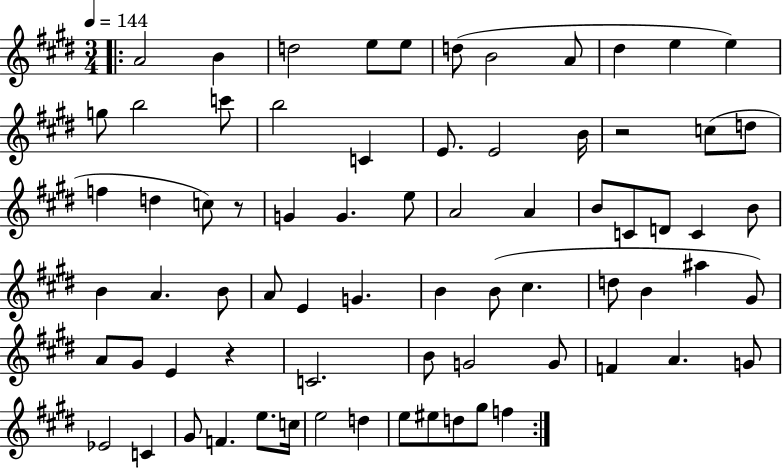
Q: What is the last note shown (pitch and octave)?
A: F5